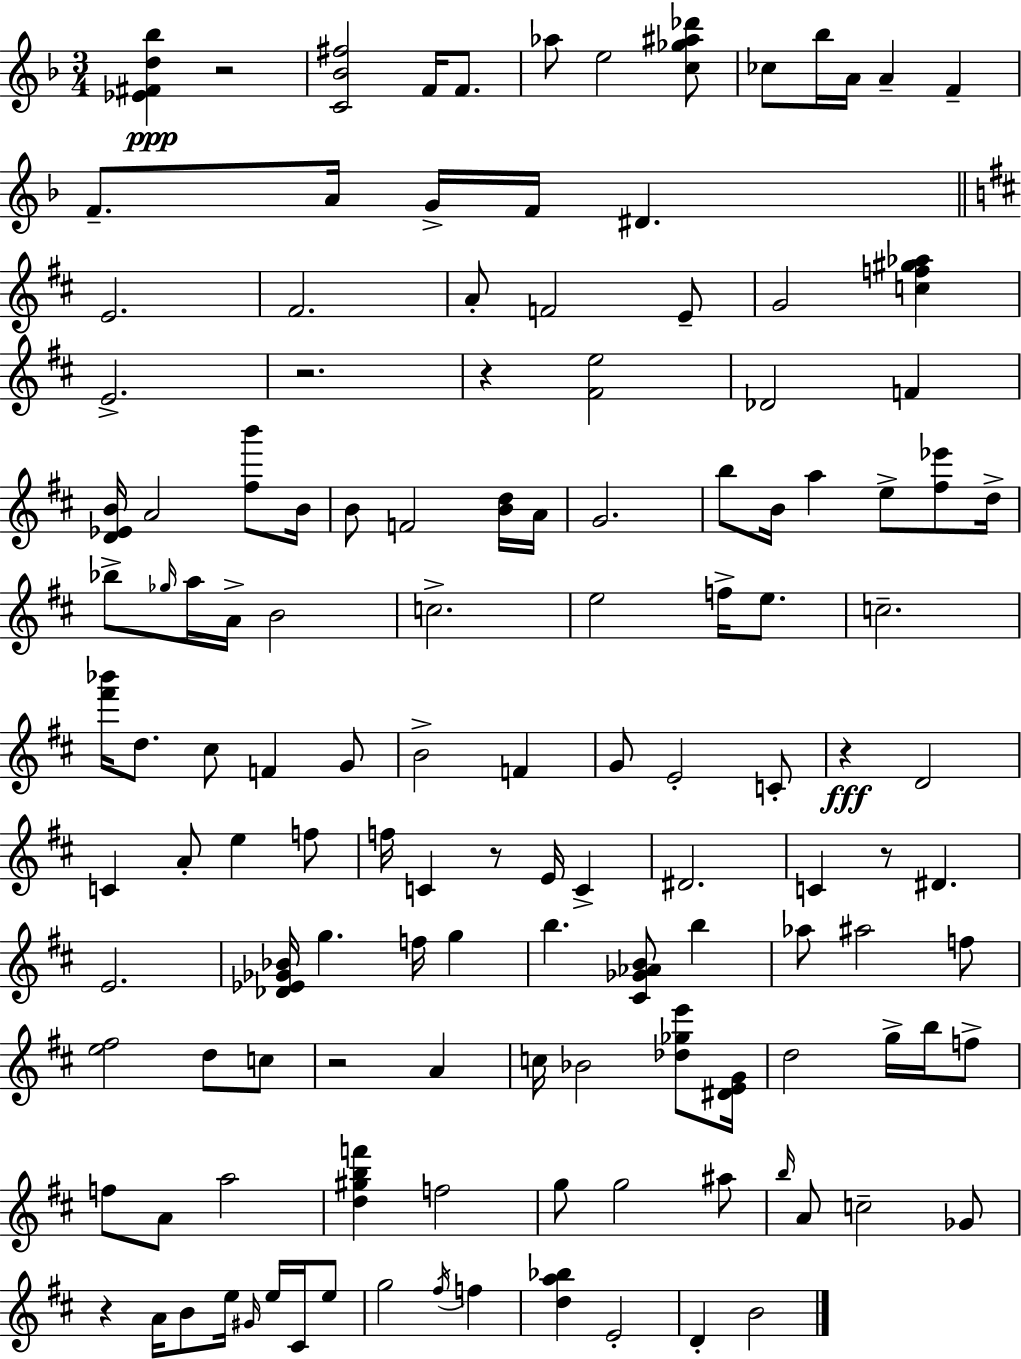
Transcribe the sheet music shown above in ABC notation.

X:1
T:
M:3/4
L:1/8
K:Dm
!ppp![_E^Fdb]2 z4 | [CB^f]4 =F/2 =F3/2 | _a e4 [c_g^a_d'] | _c b/2 A/2 !tenuto!A2 !tenuto!F2 |
!tenuto!F3/2 A/2 !accent!G/2 F/2 ^D3 ||
K:D
E6 | F6 | .A =F4 !tenuto!E | G4 [=c=f^g_a]2 |
!accent!E6 | z6 | z2 [Fe]4 | _D4 =F2 |
[D_EB]/2 A4 [fb'] B/2 | B =F4 [Bd]/2 A/2 | G6 | b B/2 a2 !accent!e [f_e'] !accent!d/2 |
!accent!_b {_g/2} a/2 !accent!A/2 =B4 | !accent!=c6 | e4 !accent!=f/2 e3/2 | !tenuto!=c6 |
[f'_b']/2 d3/2 c =F2 G | !accent!B4 =F2 | G .E4 .=C | !fff!z2 D4 |
=C2 .A e2 =f | =f/2 =C2 z E/2 !accent!=C2 | ^D6 | =C2 z ^D3 |
E6 | [_D_E_G_B]/2 =g3 =f/2 =g2 | b3 [C_G_AB] b2 | _a ^a4 =f |
[ef]4 d =c | z4 A2 | =c/2 _B4 [_d_ge'] [^DE=G]/2 | d4 !accent!g/2 b/2 !accent!=f |
=f A a4 | [d^gb=f']2 =f4 | g g4 ^a | {b/2} A !tenuto!=c4 _G |
z2 A/2 B e/2 {^G/2} e/2 C/2 e | g4 {/f/2} =f2 | [da_b]2 .E4 | .D2 B4 |]